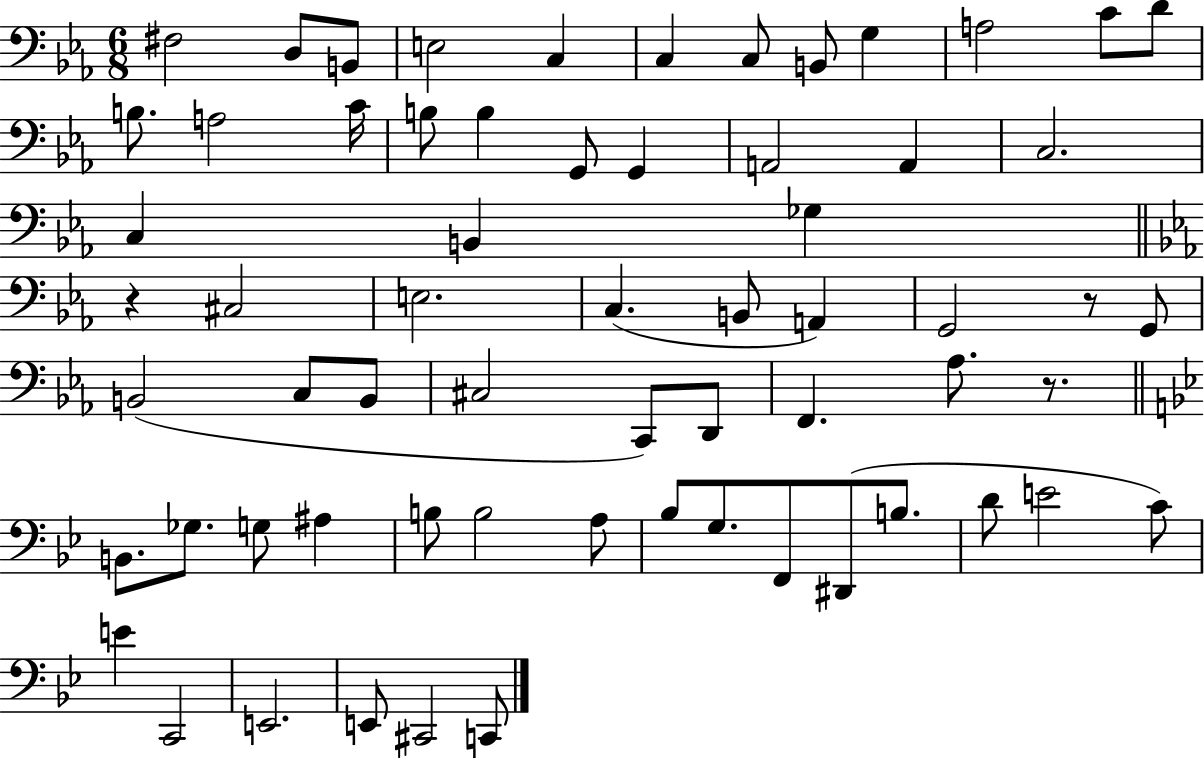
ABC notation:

X:1
T:
M:6/8
L:1/8
K:Eb clef=bass
^F,4 D, =B,, | =E,4 C,2 | C,2 C, =B,, G,2 | =A,4 C D |
=B,3/2 =A,4 C/2 | =B, =B,2 G,, G,,2 | =A,,4 =A,,2 | C,6 |
C,2 =B,,2 _G,2 ||
K:Cm clef=bass
z2 ^C,4 | =E,6 | (C,3 =B,, =A,,2) | G,,4 z G,, |
(=B,,4 C, =B,, | ^C,4 =C,,) D,, | F,,3 A,3/2 z3/2 ||
K:Bb clef=bass
=B,,3/2 _G,3/2 =G, ^A,2 | =B, =B,4 A, | B, G,3/2 F,, (^D,, =B,3/2 | D =E4 C) |
=E2 C,,4 | =E,,6 | =E,, ^C,,4 =C,, |]